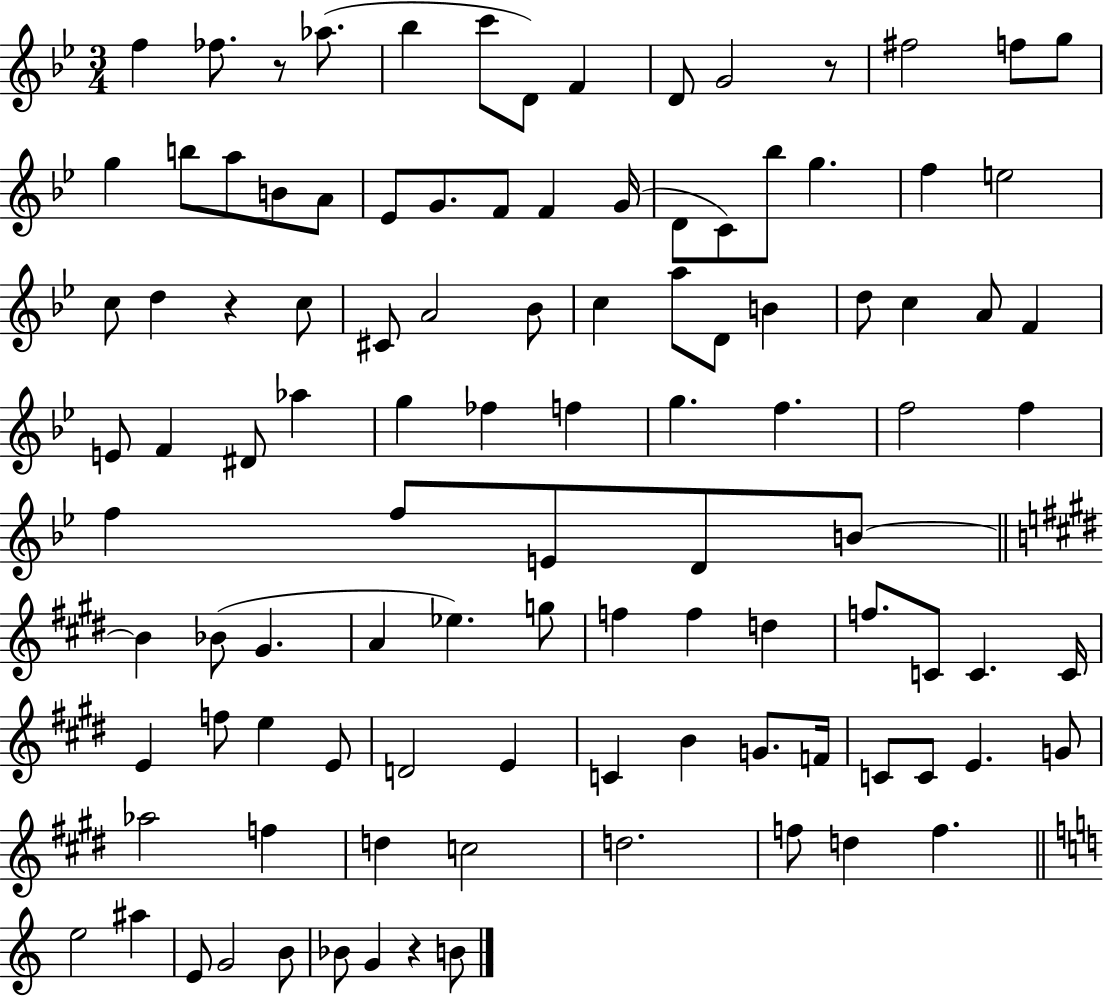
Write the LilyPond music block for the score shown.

{
  \clef treble
  \numericTimeSignature
  \time 3/4
  \key bes \major
  f''4 fes''8. r8 aes''8.( | bes''4 c'''8 d'8) f'4 | d'8 g'2 r8 | fis''2 f''8 g''8 | \break g''4 b''8 a''8 b'8 a'8 | ees'8 g'8. f'8 f'4 g'16( | d'8 c'8) bes''8 g''4. | f''4 e''2 | \break c''8 d''4 r4 c''8 | cis'8 a'2 bes'8 | c''4 a''8 d'8 b'4 | d''8 c''4 a'8 f'4 | \break e'8 f'4 dis'8 aes''4 | g''4 fes''4 f''4 | g''4. f''4. | f''2 f''4 | \break f''4 f''8 e'8 d'8 b'8~ | \bar "||" \break \key e \major b'4 bes'8( gis'4. | a'4 ees''4.) g''8 | f''4 f''4 d''4 | f''8. c'8 c'4. c'16 | \break e'4 f''8 e''4 e'8 | d'2 e'4 | c'4 b'4 g'8. f'16 | c'8 c'8 e'4. g'8 | \break aes''2 f''4 | d''4 c''2 | d''2. | f''8 d''4 f''4. | \break \bar "||" \break \key a \minor e''2 ais''4 | e'8 g'2 b'8 | bes'8 g'4 r4 b'8 | \bar "|."
}